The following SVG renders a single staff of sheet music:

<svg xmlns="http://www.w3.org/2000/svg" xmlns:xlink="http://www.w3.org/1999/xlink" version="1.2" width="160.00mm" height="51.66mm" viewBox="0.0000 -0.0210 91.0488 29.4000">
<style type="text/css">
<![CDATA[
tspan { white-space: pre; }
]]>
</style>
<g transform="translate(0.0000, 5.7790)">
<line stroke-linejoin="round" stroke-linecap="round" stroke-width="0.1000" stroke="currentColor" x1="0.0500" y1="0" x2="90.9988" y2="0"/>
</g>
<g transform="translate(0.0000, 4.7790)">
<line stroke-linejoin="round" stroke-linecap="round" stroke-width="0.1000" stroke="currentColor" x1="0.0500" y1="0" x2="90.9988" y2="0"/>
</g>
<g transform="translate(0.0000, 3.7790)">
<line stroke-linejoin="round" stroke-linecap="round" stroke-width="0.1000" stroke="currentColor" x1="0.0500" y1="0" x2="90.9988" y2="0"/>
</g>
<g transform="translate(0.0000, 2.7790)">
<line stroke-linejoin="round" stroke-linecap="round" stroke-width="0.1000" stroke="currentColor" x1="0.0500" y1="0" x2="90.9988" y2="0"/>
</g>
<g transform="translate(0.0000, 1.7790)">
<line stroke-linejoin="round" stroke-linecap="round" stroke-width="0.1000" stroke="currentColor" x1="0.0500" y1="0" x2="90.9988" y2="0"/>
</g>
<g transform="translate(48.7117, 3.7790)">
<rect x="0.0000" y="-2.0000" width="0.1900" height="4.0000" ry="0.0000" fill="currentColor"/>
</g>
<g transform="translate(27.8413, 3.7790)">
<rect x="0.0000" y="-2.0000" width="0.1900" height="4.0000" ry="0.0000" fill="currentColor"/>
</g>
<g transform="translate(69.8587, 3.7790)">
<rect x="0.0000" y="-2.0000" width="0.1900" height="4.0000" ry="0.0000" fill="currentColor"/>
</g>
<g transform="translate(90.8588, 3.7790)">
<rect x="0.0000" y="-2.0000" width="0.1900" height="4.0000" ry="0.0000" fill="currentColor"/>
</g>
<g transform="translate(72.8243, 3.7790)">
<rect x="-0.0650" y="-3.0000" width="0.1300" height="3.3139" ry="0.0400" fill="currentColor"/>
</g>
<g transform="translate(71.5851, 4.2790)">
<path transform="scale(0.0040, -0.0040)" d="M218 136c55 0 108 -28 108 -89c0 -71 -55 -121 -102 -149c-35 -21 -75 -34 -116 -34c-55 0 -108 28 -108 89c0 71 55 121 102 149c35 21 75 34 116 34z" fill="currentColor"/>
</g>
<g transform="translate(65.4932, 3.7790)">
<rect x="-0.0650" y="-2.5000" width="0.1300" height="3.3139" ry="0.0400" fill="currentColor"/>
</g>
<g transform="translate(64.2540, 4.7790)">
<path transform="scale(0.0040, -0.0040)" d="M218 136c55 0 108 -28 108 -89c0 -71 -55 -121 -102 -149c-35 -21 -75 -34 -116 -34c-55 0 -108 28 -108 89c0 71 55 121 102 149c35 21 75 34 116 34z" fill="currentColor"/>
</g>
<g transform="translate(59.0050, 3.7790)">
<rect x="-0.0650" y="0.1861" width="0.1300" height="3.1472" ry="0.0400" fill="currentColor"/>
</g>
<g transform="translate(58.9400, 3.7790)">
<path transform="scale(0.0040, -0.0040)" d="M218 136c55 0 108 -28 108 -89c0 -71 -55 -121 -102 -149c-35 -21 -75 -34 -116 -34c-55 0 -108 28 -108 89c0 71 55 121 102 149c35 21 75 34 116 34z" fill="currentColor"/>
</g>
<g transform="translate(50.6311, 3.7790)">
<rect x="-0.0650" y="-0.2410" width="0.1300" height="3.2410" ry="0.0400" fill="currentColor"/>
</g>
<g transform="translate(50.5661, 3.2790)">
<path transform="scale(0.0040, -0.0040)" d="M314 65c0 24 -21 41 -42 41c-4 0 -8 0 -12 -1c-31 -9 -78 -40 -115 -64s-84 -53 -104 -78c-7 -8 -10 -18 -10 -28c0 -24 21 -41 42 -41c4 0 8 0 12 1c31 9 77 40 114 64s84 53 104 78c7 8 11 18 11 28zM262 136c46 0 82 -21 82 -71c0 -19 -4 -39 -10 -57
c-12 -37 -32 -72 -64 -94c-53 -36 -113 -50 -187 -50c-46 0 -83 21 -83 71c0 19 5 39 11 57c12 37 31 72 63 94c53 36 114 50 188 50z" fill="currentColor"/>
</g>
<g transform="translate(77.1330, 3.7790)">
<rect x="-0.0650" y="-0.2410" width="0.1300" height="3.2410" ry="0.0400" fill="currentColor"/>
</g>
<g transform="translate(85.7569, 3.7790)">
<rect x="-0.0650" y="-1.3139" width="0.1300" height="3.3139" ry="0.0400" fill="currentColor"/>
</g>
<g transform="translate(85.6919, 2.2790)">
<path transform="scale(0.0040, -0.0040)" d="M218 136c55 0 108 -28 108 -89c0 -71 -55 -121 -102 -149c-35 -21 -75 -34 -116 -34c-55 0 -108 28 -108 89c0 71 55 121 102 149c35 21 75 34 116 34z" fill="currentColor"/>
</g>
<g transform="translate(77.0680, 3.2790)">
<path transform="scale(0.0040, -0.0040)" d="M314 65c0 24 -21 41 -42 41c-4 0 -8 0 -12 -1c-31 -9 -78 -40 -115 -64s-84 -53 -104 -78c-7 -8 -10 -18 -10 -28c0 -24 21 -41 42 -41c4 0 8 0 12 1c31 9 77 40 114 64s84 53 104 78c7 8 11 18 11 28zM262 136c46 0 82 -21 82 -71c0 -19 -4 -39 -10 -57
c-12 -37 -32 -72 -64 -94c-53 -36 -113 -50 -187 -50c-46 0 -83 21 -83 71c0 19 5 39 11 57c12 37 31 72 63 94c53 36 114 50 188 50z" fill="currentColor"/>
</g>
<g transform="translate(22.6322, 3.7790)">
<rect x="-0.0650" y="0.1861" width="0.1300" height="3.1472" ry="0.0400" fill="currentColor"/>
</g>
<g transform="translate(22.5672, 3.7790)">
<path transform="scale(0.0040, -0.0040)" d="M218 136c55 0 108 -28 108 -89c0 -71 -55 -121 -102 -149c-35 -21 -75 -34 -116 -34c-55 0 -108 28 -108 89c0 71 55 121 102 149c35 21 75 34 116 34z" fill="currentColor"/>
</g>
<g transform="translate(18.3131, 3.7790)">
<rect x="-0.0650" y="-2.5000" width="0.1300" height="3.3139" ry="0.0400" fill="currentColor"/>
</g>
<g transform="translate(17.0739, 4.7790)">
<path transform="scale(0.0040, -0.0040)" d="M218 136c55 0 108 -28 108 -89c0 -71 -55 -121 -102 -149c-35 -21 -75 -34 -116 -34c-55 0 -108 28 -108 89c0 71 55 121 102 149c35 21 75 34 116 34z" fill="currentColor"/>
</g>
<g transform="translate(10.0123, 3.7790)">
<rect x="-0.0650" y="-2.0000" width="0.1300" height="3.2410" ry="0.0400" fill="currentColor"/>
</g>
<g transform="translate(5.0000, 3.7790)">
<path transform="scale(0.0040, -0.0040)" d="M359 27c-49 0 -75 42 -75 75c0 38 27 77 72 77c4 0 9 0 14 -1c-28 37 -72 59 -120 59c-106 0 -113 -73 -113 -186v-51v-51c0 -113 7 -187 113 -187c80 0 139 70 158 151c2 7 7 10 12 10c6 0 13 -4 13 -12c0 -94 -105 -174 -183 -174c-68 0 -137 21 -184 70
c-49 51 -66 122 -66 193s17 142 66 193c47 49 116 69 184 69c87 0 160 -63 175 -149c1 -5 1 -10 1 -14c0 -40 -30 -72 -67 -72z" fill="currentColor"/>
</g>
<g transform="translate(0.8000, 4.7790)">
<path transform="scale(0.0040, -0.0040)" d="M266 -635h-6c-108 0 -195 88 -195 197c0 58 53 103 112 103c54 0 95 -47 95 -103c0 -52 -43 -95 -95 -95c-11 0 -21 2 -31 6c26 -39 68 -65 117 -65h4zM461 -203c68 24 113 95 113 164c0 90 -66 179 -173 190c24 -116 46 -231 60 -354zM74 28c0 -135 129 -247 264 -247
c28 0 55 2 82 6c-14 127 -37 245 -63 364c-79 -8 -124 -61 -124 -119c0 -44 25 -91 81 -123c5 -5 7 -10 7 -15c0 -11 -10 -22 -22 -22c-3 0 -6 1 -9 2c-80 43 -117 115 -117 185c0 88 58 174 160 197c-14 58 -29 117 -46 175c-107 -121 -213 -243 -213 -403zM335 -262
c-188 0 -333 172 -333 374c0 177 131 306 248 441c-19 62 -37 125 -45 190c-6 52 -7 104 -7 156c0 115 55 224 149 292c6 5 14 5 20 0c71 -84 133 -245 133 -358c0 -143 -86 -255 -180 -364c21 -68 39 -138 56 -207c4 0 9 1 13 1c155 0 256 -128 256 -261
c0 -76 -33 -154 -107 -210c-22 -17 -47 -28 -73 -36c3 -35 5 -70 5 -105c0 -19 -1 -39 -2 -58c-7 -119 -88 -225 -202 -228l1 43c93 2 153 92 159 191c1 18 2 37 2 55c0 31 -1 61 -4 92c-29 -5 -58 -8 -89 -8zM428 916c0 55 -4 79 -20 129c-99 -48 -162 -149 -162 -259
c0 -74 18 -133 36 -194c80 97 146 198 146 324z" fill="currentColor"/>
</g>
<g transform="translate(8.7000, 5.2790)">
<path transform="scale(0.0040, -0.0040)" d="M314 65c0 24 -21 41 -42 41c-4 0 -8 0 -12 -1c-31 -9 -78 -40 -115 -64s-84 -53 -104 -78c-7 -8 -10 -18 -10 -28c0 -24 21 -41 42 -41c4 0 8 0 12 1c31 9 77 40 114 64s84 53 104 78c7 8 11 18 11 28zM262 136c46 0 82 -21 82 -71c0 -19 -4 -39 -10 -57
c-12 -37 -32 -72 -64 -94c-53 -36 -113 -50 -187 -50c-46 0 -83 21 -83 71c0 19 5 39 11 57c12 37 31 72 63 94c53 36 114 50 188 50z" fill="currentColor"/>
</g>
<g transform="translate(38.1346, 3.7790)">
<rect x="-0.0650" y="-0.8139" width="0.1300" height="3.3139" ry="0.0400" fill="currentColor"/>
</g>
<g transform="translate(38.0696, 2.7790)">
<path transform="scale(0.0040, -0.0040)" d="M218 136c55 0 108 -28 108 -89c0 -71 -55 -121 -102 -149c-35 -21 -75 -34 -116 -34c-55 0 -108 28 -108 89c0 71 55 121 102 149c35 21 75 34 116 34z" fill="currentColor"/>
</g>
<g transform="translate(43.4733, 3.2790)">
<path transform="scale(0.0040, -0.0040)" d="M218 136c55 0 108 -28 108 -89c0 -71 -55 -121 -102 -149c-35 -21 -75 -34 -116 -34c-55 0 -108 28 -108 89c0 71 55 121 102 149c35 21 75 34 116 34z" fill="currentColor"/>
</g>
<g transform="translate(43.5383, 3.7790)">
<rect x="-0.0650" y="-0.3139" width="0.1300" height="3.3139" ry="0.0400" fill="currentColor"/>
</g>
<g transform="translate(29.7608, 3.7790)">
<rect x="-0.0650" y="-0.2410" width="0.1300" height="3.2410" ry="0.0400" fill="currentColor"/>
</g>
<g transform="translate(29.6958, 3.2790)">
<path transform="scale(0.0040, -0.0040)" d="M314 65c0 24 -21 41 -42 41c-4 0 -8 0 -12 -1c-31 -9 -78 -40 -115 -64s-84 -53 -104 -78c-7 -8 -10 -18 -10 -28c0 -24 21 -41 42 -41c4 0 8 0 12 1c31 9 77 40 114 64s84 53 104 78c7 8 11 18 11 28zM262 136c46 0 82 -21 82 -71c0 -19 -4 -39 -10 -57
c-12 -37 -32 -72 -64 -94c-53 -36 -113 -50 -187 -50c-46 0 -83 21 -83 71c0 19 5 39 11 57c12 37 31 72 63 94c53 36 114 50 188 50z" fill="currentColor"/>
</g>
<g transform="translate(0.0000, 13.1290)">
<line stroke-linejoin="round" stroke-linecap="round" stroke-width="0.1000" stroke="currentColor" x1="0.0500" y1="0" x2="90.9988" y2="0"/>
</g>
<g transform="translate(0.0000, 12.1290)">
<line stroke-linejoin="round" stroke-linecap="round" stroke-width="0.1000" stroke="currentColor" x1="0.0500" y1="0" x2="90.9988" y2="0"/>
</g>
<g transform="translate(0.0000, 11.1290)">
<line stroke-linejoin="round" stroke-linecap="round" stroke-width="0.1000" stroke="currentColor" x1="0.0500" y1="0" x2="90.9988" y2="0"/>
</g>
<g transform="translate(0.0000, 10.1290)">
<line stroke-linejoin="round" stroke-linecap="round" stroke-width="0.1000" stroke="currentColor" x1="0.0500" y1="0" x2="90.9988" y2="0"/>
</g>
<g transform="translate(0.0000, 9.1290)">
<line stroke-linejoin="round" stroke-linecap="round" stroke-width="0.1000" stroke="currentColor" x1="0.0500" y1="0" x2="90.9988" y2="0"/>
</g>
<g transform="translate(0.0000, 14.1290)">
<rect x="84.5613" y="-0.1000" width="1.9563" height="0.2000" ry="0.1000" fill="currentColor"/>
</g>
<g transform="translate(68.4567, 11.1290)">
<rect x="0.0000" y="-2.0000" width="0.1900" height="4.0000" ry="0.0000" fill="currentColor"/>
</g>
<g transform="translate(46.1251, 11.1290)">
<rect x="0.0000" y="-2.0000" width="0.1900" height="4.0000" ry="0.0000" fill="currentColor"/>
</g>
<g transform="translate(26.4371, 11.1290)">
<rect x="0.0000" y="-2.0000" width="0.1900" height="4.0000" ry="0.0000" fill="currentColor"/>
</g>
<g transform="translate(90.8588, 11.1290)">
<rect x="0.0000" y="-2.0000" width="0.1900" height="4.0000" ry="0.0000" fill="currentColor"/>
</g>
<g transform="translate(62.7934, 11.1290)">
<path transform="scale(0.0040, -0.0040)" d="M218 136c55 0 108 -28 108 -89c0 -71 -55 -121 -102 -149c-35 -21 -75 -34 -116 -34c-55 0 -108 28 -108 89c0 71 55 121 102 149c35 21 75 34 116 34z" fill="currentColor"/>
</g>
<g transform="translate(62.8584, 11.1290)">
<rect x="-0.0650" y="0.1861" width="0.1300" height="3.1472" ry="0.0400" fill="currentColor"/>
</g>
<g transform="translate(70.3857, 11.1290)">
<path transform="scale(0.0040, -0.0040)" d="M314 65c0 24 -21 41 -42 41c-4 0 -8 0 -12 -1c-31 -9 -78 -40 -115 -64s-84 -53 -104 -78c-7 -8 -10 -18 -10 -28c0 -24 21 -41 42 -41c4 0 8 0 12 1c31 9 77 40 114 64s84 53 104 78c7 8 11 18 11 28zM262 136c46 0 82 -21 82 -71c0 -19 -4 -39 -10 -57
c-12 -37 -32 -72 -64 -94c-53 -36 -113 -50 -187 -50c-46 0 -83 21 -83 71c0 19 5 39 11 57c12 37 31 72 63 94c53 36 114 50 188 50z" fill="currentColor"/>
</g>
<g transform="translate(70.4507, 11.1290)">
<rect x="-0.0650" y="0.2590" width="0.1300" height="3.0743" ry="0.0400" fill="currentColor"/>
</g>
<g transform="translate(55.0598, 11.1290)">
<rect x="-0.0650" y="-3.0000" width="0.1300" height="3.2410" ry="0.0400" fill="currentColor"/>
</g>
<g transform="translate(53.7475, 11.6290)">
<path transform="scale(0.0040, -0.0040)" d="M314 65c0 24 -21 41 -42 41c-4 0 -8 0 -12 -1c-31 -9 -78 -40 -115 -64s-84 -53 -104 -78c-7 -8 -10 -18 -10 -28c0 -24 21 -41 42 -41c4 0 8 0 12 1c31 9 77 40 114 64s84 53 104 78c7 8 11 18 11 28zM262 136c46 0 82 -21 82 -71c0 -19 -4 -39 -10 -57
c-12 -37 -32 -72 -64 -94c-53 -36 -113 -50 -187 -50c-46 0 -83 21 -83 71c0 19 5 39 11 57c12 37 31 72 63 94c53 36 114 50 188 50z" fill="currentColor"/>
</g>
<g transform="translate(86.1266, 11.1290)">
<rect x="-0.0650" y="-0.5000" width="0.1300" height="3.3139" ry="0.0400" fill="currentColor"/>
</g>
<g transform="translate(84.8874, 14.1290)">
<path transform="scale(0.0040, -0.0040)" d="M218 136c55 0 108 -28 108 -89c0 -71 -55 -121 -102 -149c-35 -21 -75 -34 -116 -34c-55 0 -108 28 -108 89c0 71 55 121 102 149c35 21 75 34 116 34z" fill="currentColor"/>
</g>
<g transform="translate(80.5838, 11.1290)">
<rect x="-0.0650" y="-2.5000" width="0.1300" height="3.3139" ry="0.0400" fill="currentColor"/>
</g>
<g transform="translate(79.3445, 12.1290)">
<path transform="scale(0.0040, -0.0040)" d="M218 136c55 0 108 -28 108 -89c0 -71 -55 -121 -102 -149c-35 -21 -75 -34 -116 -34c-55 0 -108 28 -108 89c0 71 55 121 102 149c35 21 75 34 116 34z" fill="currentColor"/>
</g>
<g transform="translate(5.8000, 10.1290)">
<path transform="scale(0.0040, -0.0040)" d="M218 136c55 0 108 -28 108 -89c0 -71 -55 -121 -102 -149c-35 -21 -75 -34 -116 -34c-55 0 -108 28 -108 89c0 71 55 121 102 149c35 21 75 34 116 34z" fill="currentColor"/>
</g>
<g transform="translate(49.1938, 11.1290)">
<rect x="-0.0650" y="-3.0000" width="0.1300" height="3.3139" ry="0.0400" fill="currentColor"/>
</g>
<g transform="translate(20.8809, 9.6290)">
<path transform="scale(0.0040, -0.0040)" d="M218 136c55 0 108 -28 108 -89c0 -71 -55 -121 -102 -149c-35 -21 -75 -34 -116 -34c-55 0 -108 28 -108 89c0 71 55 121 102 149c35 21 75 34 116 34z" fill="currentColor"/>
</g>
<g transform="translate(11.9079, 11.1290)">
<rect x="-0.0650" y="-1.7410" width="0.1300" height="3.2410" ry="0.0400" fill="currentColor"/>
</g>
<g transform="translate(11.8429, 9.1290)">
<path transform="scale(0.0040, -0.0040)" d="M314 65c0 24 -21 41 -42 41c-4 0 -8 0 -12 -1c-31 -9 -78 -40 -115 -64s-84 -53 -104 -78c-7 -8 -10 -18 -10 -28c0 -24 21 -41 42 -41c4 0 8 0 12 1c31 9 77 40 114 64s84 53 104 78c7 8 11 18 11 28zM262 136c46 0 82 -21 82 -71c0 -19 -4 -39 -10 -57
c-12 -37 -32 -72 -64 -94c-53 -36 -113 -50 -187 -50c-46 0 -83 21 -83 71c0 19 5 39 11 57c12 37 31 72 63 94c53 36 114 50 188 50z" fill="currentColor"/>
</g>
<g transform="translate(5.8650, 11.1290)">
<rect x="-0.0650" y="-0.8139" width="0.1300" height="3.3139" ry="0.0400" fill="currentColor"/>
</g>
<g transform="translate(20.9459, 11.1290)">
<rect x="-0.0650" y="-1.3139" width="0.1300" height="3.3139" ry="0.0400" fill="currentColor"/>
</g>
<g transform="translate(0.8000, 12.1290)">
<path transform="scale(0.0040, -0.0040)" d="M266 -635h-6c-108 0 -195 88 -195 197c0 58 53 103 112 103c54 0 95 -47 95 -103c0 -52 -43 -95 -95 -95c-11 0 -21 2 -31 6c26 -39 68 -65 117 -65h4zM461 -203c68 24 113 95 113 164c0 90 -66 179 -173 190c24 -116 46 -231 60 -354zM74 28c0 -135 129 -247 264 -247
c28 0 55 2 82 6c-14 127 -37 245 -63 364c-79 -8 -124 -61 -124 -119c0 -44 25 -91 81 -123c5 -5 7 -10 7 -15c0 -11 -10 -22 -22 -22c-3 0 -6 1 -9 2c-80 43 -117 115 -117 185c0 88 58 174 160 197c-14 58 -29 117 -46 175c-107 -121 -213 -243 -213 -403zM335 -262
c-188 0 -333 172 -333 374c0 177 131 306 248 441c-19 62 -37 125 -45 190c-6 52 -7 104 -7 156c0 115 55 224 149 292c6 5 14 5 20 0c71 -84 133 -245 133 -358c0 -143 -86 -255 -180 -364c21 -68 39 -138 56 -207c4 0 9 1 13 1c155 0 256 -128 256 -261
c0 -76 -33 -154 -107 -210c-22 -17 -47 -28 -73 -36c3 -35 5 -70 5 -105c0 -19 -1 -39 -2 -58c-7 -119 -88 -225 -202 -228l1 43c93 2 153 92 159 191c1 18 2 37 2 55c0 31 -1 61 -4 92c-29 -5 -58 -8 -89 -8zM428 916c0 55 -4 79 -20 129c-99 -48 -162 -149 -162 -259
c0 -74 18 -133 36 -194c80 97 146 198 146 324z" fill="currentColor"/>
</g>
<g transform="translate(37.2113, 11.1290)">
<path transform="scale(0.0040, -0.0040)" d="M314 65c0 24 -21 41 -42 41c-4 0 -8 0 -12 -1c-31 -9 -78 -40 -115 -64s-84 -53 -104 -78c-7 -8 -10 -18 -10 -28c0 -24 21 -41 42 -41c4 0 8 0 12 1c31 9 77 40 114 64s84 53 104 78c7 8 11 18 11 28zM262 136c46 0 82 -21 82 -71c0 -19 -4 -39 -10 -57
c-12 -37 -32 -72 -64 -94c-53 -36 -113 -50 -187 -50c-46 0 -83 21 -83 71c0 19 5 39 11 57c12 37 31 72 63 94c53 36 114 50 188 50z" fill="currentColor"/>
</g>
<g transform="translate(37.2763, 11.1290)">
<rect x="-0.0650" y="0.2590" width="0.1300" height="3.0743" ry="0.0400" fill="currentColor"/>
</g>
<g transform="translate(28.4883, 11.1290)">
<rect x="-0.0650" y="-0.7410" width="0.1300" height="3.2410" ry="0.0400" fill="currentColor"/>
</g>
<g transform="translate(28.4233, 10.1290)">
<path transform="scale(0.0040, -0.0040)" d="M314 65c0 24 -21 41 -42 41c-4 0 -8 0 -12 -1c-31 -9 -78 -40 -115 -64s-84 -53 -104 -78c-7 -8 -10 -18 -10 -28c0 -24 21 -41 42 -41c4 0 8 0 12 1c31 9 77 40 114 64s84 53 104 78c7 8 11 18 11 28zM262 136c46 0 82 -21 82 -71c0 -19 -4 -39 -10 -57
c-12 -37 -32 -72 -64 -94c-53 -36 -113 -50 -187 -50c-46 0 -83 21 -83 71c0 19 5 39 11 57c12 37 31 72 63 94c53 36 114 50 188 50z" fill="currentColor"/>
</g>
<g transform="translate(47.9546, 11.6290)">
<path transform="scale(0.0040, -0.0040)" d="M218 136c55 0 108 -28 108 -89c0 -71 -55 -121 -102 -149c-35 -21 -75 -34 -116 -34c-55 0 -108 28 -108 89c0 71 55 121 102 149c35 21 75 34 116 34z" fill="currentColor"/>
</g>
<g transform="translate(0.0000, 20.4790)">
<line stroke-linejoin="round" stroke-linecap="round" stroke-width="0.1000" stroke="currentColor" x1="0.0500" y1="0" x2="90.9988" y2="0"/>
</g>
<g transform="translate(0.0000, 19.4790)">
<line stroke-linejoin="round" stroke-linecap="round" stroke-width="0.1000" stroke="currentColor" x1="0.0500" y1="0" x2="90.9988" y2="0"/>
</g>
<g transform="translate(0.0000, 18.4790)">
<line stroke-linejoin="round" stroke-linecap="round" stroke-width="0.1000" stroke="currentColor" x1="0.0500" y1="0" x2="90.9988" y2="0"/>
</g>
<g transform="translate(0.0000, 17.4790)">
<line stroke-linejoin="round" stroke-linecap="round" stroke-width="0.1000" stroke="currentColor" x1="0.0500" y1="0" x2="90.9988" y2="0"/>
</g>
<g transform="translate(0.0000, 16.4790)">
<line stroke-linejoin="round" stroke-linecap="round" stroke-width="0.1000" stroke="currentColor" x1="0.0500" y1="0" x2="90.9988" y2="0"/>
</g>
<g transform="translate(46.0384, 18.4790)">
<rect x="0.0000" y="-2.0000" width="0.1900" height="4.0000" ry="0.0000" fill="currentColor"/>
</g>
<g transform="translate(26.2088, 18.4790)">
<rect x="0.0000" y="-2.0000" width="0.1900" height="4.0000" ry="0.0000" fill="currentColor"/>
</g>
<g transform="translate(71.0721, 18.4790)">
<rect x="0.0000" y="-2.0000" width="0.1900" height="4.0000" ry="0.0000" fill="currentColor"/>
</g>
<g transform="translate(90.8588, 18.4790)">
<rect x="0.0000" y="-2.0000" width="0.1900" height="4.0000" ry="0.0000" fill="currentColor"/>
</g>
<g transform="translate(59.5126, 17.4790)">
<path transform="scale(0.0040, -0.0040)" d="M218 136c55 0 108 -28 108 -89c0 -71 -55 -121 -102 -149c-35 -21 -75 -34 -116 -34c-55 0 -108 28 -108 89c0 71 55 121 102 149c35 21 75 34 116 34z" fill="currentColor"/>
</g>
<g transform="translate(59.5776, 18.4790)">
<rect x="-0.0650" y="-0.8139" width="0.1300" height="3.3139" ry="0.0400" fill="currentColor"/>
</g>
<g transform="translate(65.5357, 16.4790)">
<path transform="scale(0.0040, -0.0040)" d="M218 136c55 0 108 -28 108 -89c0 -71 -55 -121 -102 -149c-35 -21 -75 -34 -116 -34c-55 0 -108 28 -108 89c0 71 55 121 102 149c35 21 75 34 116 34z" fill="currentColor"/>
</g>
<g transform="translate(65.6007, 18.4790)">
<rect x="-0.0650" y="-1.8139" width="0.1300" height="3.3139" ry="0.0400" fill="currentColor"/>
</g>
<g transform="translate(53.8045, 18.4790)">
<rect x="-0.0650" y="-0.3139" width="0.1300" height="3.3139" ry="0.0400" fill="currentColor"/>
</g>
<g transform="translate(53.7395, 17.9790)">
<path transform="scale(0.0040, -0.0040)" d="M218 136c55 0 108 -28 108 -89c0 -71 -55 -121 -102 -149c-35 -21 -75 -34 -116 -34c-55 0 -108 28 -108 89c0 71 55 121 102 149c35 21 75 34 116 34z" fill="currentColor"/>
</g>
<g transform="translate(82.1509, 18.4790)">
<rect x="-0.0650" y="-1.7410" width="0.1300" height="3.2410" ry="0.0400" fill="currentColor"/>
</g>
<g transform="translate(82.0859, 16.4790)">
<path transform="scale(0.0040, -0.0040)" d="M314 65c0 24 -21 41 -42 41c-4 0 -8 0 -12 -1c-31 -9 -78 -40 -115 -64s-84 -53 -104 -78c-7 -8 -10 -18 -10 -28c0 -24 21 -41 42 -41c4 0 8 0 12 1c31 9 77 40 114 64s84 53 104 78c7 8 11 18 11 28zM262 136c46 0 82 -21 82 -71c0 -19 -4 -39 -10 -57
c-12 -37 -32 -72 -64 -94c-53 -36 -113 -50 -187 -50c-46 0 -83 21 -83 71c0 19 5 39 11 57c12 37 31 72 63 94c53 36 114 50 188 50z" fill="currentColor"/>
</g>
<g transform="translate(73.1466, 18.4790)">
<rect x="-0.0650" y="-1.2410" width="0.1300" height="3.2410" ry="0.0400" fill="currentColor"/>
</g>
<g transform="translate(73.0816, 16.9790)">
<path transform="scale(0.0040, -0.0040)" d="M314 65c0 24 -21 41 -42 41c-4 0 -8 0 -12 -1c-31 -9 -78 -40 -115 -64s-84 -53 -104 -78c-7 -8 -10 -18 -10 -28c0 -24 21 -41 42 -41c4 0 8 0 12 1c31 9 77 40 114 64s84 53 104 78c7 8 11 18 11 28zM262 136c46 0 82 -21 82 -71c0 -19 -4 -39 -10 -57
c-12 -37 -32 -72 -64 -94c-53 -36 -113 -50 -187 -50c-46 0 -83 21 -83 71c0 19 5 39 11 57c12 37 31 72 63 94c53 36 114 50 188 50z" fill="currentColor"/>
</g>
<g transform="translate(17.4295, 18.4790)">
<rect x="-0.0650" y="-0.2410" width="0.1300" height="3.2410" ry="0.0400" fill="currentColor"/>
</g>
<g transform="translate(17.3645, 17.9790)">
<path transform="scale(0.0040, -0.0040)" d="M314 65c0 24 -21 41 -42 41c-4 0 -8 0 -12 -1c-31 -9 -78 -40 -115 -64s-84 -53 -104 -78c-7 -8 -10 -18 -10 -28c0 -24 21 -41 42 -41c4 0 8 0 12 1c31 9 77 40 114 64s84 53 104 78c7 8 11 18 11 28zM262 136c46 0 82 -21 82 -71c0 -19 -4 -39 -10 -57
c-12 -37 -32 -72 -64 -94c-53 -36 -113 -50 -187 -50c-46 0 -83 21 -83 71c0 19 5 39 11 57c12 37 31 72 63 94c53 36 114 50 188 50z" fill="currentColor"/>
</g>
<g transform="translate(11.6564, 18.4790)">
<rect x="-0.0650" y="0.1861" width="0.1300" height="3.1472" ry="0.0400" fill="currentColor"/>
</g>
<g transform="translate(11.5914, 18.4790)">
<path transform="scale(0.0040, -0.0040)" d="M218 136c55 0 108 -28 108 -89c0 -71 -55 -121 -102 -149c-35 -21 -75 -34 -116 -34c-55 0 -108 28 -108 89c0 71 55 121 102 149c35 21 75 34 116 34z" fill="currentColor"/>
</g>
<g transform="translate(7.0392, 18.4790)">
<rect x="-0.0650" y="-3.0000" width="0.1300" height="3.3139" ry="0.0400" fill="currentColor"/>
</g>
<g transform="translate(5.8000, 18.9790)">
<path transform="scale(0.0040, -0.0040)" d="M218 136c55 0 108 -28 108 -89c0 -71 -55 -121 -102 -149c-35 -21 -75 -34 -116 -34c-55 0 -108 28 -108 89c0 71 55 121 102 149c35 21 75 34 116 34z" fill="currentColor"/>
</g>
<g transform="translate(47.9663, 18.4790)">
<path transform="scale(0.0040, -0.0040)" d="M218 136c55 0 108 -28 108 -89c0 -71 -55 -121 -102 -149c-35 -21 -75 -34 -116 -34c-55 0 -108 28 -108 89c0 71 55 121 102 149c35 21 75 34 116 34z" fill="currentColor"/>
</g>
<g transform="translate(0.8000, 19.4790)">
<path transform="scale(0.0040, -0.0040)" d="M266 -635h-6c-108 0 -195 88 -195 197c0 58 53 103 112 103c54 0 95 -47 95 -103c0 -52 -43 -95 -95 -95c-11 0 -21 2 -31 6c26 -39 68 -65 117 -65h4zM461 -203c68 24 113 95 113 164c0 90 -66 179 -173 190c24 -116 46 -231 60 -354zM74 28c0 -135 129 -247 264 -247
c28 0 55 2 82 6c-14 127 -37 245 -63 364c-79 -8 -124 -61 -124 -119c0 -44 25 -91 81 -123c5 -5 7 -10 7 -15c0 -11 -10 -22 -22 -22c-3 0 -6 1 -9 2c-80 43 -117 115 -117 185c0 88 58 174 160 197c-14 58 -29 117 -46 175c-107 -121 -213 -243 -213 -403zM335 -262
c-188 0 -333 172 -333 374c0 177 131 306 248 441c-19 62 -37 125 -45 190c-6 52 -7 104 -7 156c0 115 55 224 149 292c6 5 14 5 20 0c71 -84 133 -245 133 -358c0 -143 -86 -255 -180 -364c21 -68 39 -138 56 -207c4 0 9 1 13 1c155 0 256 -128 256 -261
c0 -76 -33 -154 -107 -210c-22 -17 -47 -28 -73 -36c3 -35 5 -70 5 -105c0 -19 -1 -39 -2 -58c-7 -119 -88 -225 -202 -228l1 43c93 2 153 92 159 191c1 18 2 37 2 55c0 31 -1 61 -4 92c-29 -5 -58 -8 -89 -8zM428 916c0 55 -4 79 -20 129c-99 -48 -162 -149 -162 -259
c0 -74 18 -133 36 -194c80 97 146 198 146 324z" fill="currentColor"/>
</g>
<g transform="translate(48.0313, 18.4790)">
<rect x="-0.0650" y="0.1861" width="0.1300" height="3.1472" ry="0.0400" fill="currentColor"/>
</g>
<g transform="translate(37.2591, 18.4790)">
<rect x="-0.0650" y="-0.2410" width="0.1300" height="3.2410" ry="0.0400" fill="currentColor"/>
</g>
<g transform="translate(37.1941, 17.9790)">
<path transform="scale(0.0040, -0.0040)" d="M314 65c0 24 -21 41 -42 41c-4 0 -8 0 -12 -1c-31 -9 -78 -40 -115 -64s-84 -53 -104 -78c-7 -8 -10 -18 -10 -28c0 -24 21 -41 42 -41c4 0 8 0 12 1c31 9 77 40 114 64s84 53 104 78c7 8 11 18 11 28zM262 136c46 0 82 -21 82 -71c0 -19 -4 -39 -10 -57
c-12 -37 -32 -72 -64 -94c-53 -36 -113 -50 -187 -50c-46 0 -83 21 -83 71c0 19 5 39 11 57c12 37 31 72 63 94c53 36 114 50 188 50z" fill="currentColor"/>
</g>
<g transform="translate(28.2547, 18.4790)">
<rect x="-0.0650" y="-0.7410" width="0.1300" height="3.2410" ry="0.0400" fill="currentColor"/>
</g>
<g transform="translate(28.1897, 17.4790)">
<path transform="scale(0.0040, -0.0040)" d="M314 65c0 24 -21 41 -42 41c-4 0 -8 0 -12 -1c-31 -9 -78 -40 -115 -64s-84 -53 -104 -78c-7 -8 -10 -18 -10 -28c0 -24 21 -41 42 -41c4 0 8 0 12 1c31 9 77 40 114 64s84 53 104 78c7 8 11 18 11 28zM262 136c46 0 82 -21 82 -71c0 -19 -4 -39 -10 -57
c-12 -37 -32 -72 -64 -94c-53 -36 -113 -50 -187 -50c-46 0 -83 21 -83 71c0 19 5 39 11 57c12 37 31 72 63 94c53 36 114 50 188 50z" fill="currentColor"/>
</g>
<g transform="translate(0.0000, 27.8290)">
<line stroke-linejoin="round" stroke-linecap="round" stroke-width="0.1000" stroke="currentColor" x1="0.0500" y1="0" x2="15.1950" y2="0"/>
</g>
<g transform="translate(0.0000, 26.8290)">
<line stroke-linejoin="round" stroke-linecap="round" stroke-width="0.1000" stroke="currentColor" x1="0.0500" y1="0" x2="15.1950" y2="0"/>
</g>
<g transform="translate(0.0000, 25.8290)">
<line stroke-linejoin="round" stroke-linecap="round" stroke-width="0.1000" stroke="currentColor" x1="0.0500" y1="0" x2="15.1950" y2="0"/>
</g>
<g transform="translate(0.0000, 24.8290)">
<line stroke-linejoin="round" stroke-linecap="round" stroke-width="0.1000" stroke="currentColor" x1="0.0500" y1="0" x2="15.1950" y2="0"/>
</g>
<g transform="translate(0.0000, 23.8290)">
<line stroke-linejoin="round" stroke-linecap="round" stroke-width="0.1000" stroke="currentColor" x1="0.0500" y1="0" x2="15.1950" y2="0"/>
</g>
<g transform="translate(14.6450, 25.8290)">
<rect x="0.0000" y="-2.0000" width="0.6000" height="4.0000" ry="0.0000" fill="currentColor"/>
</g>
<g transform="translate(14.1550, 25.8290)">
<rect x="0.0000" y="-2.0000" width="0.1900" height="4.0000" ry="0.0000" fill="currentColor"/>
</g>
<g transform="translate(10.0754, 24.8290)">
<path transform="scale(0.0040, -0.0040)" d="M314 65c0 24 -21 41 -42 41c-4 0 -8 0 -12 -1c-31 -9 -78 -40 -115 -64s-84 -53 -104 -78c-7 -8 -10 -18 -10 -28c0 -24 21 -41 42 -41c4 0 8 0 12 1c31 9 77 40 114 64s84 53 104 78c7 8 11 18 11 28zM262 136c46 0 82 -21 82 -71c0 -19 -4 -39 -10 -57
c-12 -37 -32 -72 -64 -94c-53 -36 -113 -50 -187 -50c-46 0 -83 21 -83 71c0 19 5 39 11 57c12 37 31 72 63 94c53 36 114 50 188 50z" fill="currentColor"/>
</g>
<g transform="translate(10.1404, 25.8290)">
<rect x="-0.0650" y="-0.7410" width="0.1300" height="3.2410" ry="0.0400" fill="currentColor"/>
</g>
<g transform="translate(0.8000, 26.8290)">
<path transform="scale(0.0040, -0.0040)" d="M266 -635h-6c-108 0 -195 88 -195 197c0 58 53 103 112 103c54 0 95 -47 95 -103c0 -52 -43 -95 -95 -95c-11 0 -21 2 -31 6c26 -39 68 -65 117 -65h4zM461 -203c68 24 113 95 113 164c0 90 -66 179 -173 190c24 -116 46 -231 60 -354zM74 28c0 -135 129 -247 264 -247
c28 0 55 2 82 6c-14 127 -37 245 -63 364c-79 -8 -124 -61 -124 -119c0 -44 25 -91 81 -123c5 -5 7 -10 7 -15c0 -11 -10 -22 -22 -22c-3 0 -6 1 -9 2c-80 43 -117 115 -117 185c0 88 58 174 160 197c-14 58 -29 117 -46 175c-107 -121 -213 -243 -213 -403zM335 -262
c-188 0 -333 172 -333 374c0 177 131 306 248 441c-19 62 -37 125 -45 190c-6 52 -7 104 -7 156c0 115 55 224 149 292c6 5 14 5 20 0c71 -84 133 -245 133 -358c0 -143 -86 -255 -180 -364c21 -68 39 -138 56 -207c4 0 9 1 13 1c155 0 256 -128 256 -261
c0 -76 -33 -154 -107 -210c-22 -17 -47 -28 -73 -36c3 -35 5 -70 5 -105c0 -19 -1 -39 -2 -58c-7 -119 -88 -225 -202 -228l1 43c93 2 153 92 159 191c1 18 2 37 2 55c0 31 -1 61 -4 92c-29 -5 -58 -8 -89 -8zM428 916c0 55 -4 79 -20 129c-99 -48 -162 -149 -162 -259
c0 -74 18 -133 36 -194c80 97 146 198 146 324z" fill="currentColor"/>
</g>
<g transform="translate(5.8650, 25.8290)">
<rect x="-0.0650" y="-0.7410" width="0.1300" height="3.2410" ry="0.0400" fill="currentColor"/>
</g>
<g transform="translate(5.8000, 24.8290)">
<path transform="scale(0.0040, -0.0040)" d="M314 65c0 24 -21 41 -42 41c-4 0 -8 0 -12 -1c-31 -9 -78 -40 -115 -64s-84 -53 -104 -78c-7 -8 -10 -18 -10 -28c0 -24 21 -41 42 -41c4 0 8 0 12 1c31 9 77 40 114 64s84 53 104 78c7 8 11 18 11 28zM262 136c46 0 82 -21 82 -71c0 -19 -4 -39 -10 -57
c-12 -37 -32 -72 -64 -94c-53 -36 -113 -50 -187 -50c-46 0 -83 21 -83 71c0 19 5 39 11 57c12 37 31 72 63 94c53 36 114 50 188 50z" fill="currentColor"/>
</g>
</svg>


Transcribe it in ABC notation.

X:1
T:
M:C
L:1/8
K:C
F4 G2 B2 | c4 d2 c2 | c4 B2 G2 | A2 c4 e2 |
d2 f4 e2 | d4 B4 | A2 A4 B2 | B4 G2 C2 |
A2 B2 c4 | d4 c4 | B2 c2 d2 f2 | e4 f4 |
d4 d4 |]